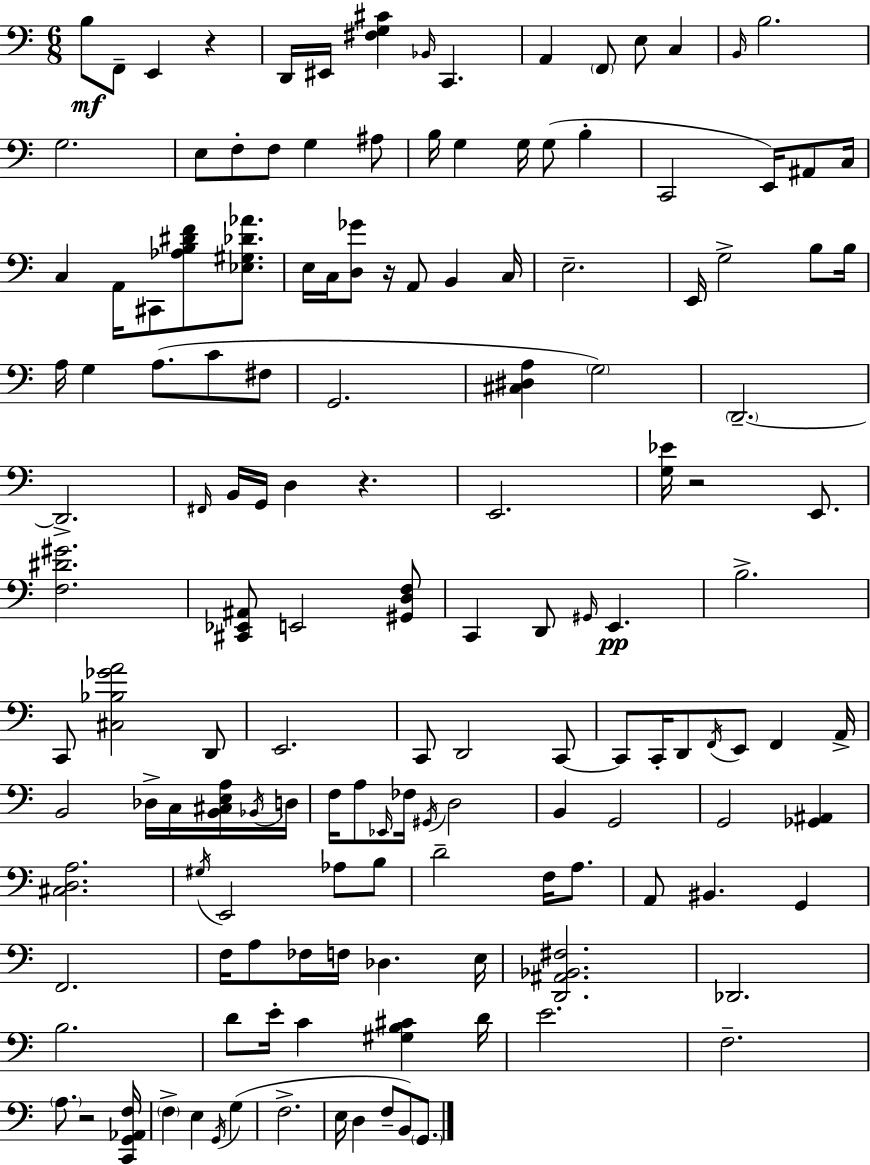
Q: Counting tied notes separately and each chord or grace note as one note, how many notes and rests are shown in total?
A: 146